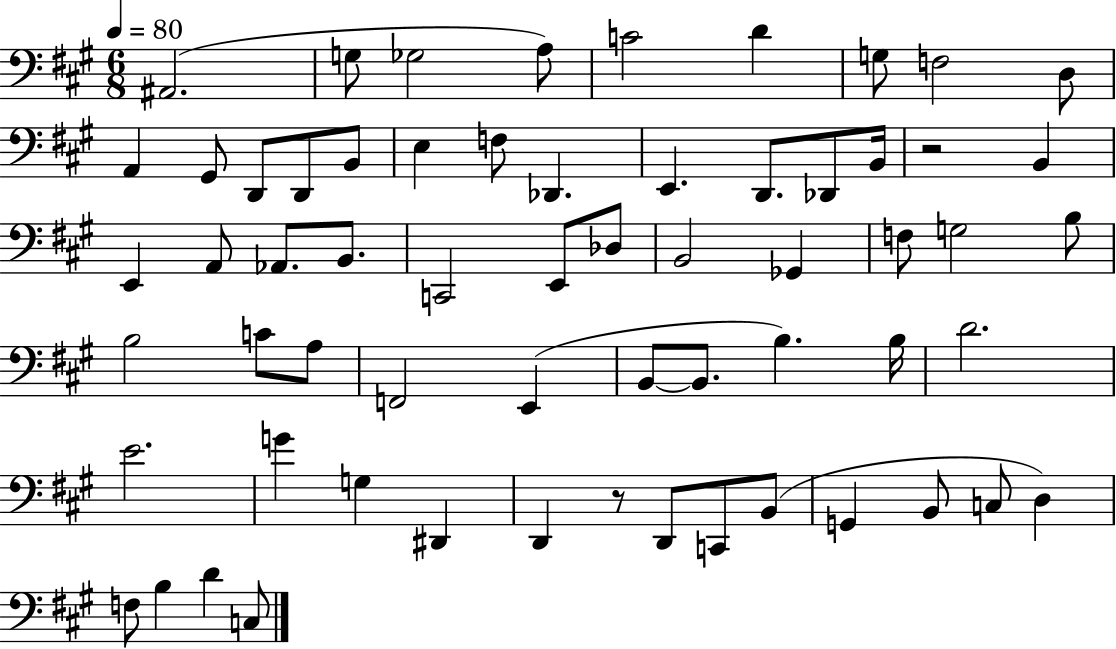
{
  \clef bass
  \numericTimeSignature
  \time 6/8
  \key a \major
  \tempo 4 = 80
  ais,2.( | g8 ges2 a8) | c'2 d'4 | g8 f2 d8 | \break a,4 gis,8 d,8 d,8 b,8 | e4 f8 des,4. | e,4. d,8. des,8 b,16 | r2 b,4 | \break e,4 a,8 aes,8. b,8. | c,2 e,8 des8 | b,2 ges,4 | f8 g2 b8 | \break b2 c'8 a8 | f,2 e,4( | b,8~ b,8. b4.) b16 | d'2. | \break e'2. | g'4 g4 dis,4 | d,4 r8 d,8 c,8 b,8( | g,4 b,8 c8 d4) | \break f8 b4 d'4 c8 | \bar "|."
}